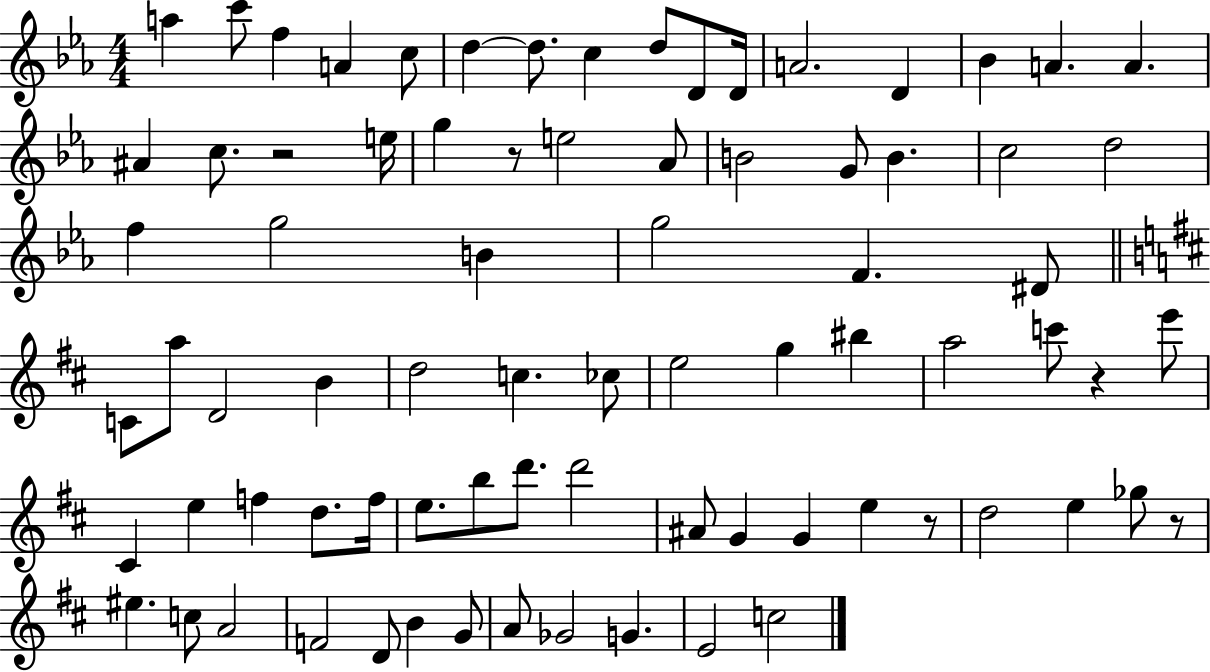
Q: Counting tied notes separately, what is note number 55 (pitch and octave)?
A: D6